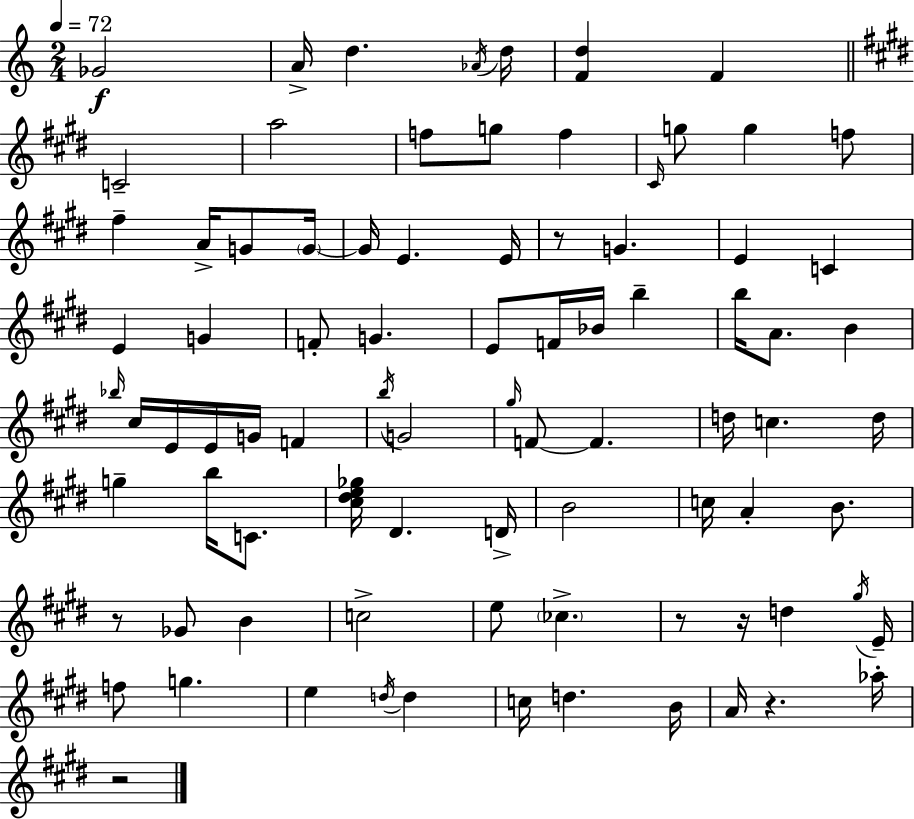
{
  \clef treble
  \numericTimeSignature
  \time 2/4
  \key a \minor
  \tempo 4 = 72
  ges'2\f | a'16-> d''4. \acciaccatura { aes'16 } d''16 | <f' d''>4 f'4 | \bar "||" \break \key e \major c'2-- | a''2 | f''8 g''8 f''4 | \grace { cis'16 } g''8 g''4 f''8 | \break fis''4-- a'16-> g'8 \parenthesize g'16~ | g'16 e'4. e'16 | r8 g'4. | e'4 c'4 | \break e'4 g'4 | f'8-. g'4. | e'8 f'16 bes'16 b''4-- | b''16 a'8. b'4 | \break \grace { bes''16 } cis''16 e'16 e'16 g'16 f'4 | \acciaccatura { b''16 } g'2 | \grace { gis''16 } f'8~ f'4. | d''16 c''4. d''16 | \break g''4-- b''16 c'8. | <cis'' dis'' e'' ges''>16 dis'4. d'16-> | b'2 | c''16 a'4-. b'8. | \break r8 ges'8 b'4 | c''2-> | e''8 \parenthesize ces''4.-> | r8 r16 d''4 \acciaccatura { gis''16 } e'16-- | \break f''8 g''4. | e''4 \acciaccatura { d''16 } d''4 | c''16 d''4. b'16 | a'16 r4. aes''16-. | \break r2 | \bar "|."
}